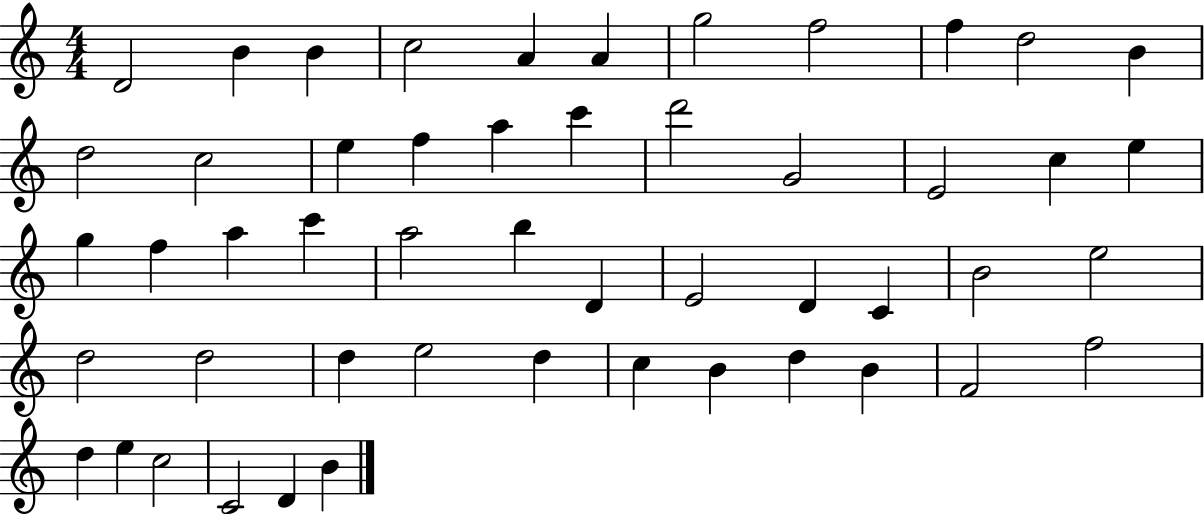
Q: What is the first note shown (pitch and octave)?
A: D4